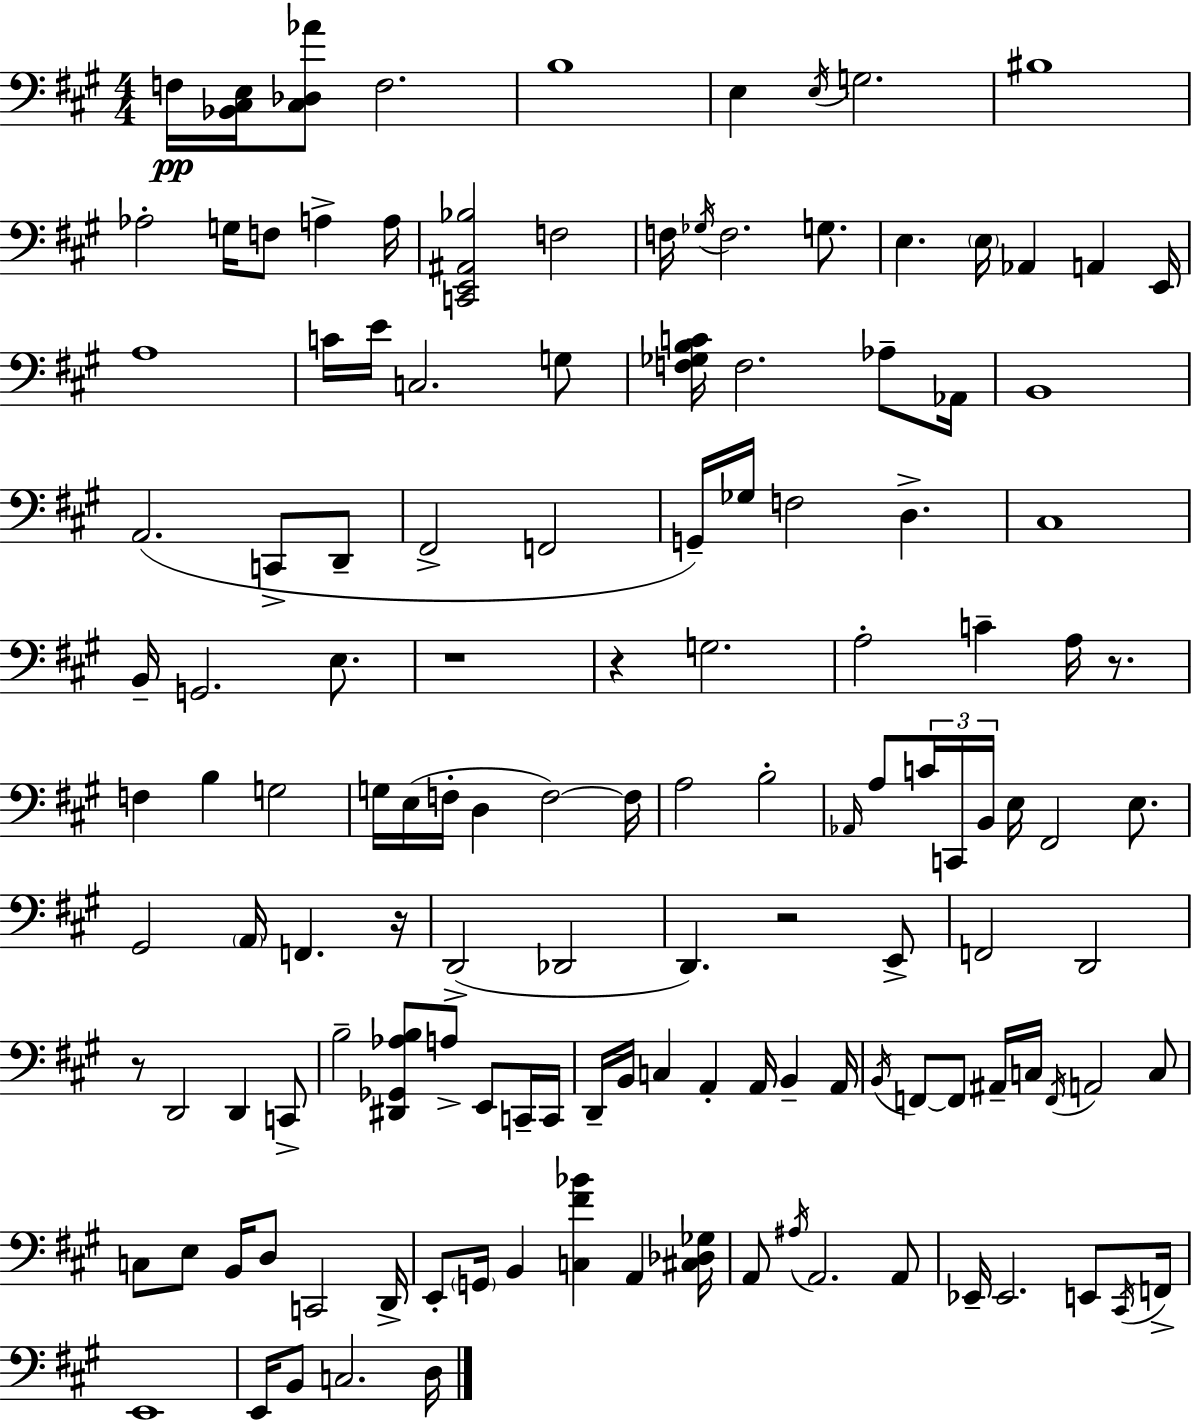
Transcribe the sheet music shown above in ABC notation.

X:1
T:
M:4/4
L:1/8
K:A clef=bass
!pp!=F,/2 [_B,,C,E,]/2 [C,_D,_A] =F,6 | B,8 | E,2 {/E,/2} =G,6 | ^B,8 |
._A,4 =G,/2 =F, !accent!=A,2 =A,/2 | [=C,,E,,^A,,_B,]4 =F,4 | =F,/2 {/_G,/2} =F,6 =G,3/2 | E,3 E,/2 _A,,2 =A,,2 E,,/2 |
A,8 | =C/2 E/2 =C,6 =G, | [=F,_G,B,=C]/2 =F,6 !tenuto!_A, _A,,/2 | B,,8 |
(A,,6 !accent!=C,, !tenuto!D,, | !accent!F,,4 =F,,4 | !tenuto!=G,,/2) _G,/2 =F,4 !accent!D,3 | C,8 |
!tenuto!B,,/2 =G,,6 E,3/2 | z8 | z2 =G,6 | .A,4 !tenuto!=C2 A,/2 z3/2 |
=F,2 B,2 =G,4 | =G,/2 (E,/2 .=F,/2 D,2 =F,4-) =F,/2 | A,4 .B,4 | {_A,,/2} =A, (3=C/2 =C,,/2 B,,/2 E,/2 F,,4 E,3/2 |
G,,4 A,,/2 =F,,3 z/2 | (!accent!D,,4 _D,,4 | D,,3) z4 !accent!E,, | =F,,4 D,,4 |
z D,,4 D,,2 !accent!=C,, | !tenuto!B,4 [^D,,_G,,_A,B,] !accent!=A, E,, !tenuto!=C,,/2 =C,,/2 | !tenuto!D,,/2 B,,/2 =C,2 .A,,2 A,,/2 !tenuto!B,,2 A,,/2 | {/B,,/2} =F,,- =F,, !tenuto!^A,,/2 =C,/2 {/=F,,/2} =A,,4 =C, |
=C, E, B,,/2 D, =C,,4 !accent!D,,/2 | .E,, =G,,/2 B,,2 [=C,F_B]2 A,,2 [^C,_D,_G,]/2 | A,, {/^A,/2} =A,,6 =A,, | !tenuto!_E,,/2 _E,,6 =E,, {/C,,/2} !accent!=F,,/2 |
E,,8 | E,,/2 B,, =C,6 D,/2 |]